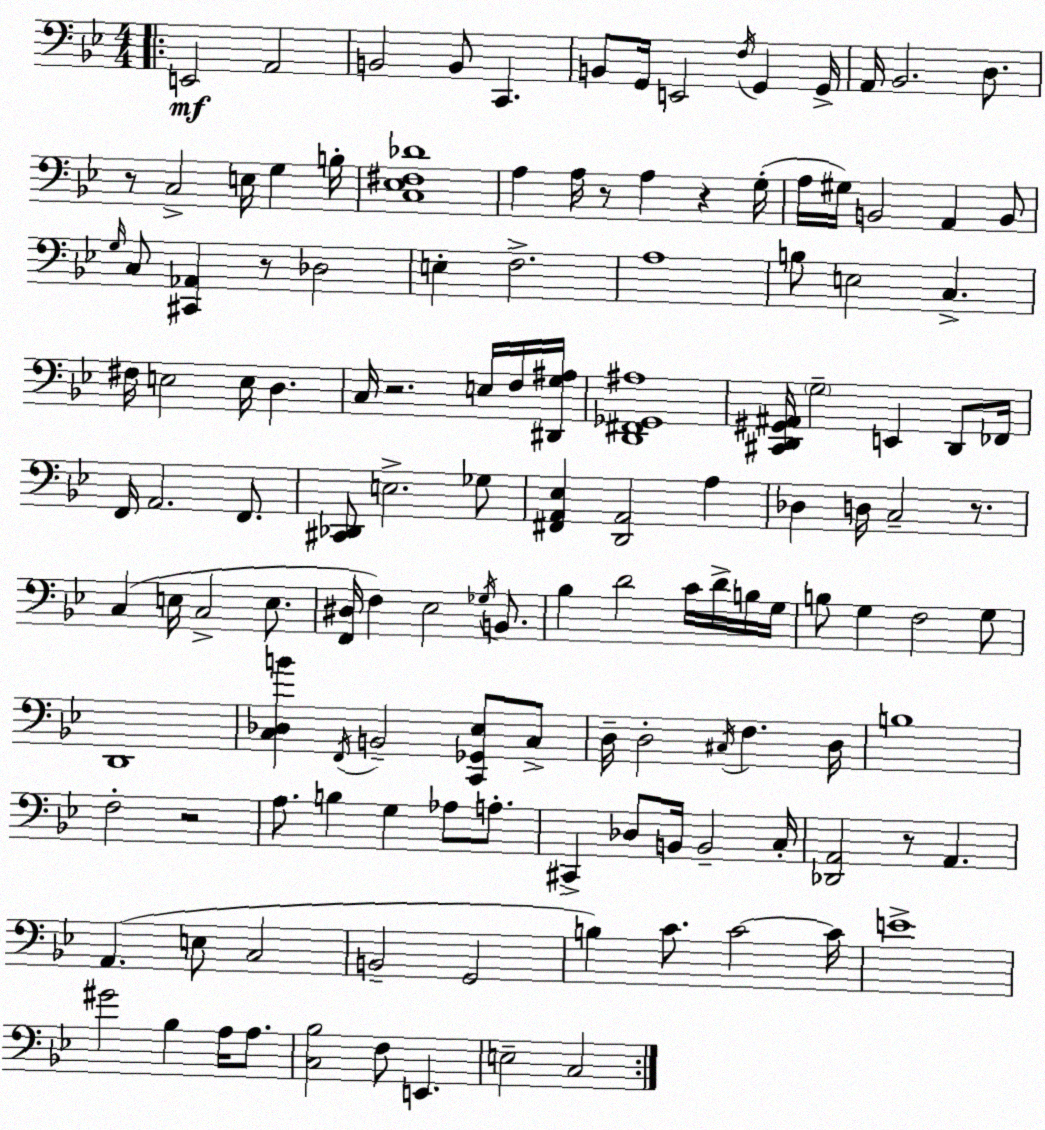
X:1
T:
M:4/4
L:1/8
K:Gm clef=bass
|: !mf!=E,,4 A,,4 | =B,,4 =B,, C,,3 | =B,, G,,/2 =E,,4 {/F,/2} G,,2 !accent!G,,/2 | A,,/2 B,,6 D,3/2 |
z !accent!C,4 =E,/2 G,2 .=B,/2 | [C,E,^F,_D]8 | A,2 A,/2 z A,2 z2 (.G,/2 | A,/2 ^G,/2) =B,,4 A,,2 =B,, |
{G,/2} C, [^C,,_A,,]2 z _D,4 | .=E,2 !accent!F,6 | A,8 | =B, =E,4 !accent!C,3 |
^F,/2 =E,4 =E,/2 D,3 | C,/2 z6 =E,/2 F,/2 [^D,,G,^A,]/2 | [D,,^F,,_G,,^A,]8 | [^C,,D,,^G,,^A,,]/2 !tenuto!=G,4 =E,,2 D,, _F,,/2 |
F,,/2 A,,6 F,,3/2 | [^C,,_D,,] !accent!=E,6 _G, | [^F,,A,,E,]2 [D,,A,,]4 A,2 | _D,2 =D,/2 !tenuto!C,4 z3/2 |
(C,2 =E,/2 !accent!C,4 =E,3/2 | [F,,^D,]/2 F,2) E,4 {/_G,/2} =B,,3/2 | B,2 D4 C/2 !accent!D/2 =B,/2 G,/2 | =B, G,2 F,4 G, |
D,,8 | [C,_D,=B]2 {/F,,/2} !tenuto!=B,,4 [C,,_G,,E,] !accent!C, | !tenuto!D,/2 .D,4 {/^C,/2} F,3 D,/2 | =B,8 |
.F,4 z4 | A,3/2 =B,2 G,2 _A, .=A,3/2 | !accent!^C,,2 _D, =B,,/2 !tenuto!=B,,4 .=C,/2 | [_D,,A,,]4 z A,,3 |
(A,,3 =E, C,4 | !tenuto!=B,,4 G,,4 | =B,2) C3/2 C4- C/2 | !accent!=E8 |
^G4 B,2 A,/2 A,3/2 | [C,B,]4 F, =E,,3 | !tenuto!=E,4 C,4 :|